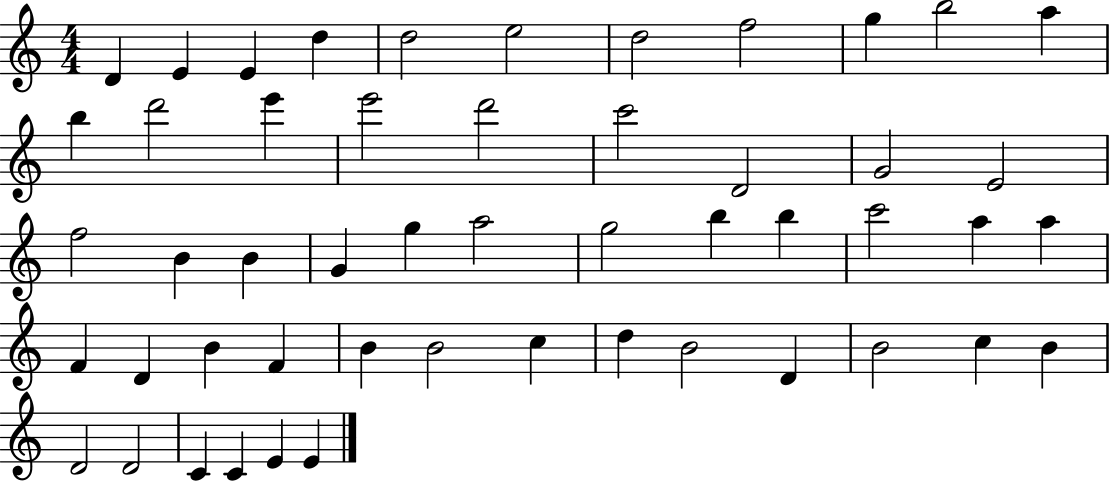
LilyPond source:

{
  \clef treble
  \numericTimeSignature
  \time 4/4
  \key c \major
  d'4 e'4 e'4 d''4 | d''2 e''2 | d''2 f''2 | g''4 b''2 a''4 | \break b''4 d'''2 e'''4 | e'''2 d'''2 | c'''2 d'2 | g'2 e'2 | \break f''2 b'4 b'4 | g'4 g''4 a''2 | g''2 b''4 b''4 | c'''2 a''4 a''4 | \break f'4 d'4 b'4 f'4 | b'4 b'2 c''4 | d''4 b'2 d'4 | b'2 c''4 b'4 | \break d'2 d'2 | c'4 c'4 e'4 e'4 | \bar "|."
}